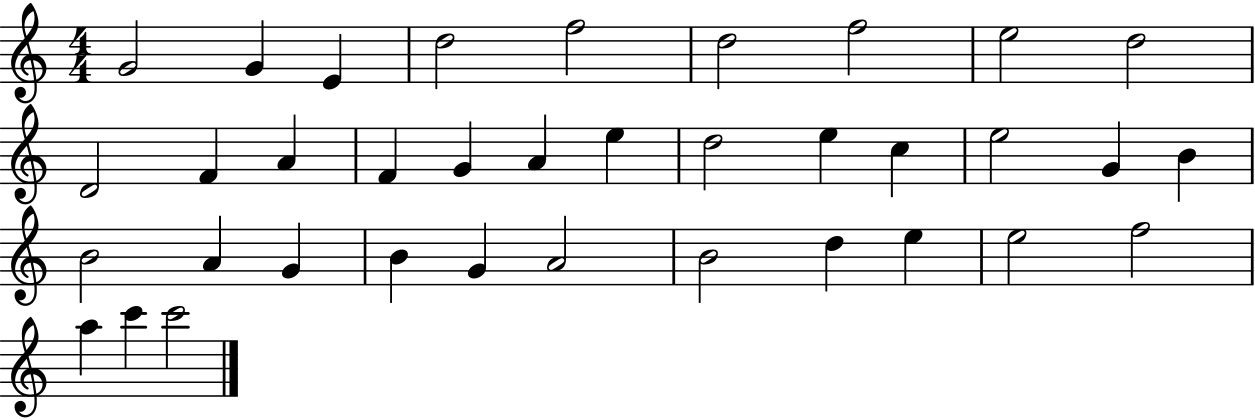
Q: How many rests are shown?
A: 0